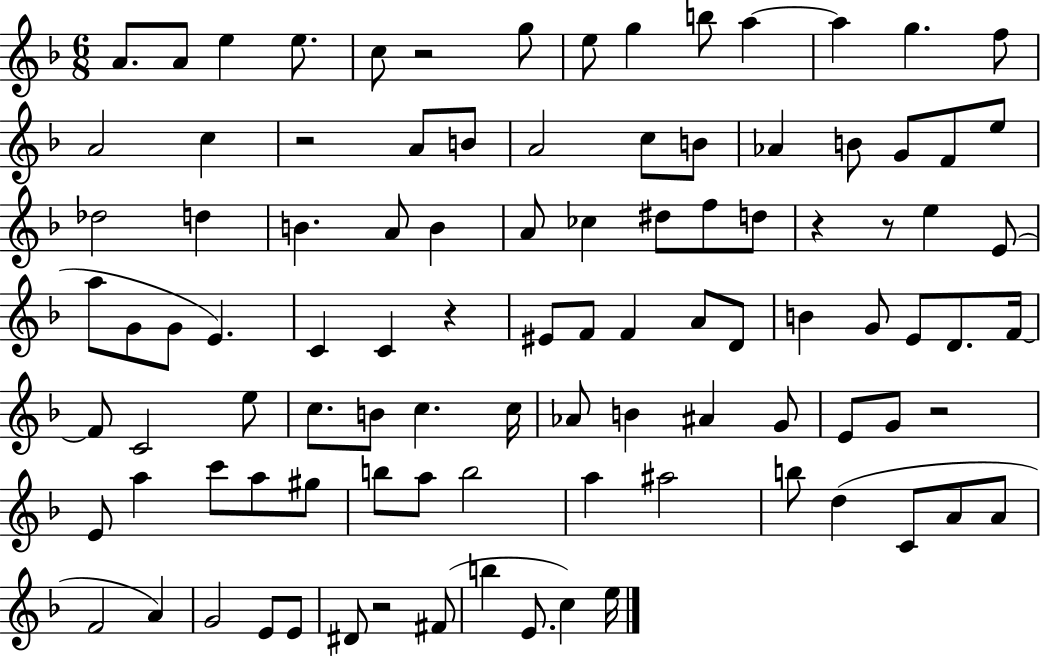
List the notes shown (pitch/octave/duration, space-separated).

A4/e. A4/e E5/q E5/e. C5/e R/h G5/e E5/e G5/q B5/e A5/q A5/q G5/q. F5/e A4/h C5/q R/h A4/e B4/e A4/h C5/e B4/e Ab4/q B4/e G4/e F4/e E5/e Db5/h D5/q B4/q. A4/e B4/q A4/e Cb5/q D#5/e F5/e D5/e R/q R/e E5/q E4/e A5/e G4/e G4/e E4/q. C4/q C4/q R/q E#4/e F4/e F4/q A4/e D4/e B4/q G4/e E4/e D4/e. F4/s F4/e C4/h E5/e C5/e. B4/e C5/q. C5/s Ab4/e B4/q A#4/q G4/e E4/e G4/e R/h E4/e A5/q C6/e A5/e G#5/e B5/e A5/e B5/h A5/q A#5/h B5/e D5/q C4/e A4/e A4/e F4/h A4/q G4/h E4/e E4/e D#4/e R/h F#4/e B5/q E4/e. C5/q E5/s